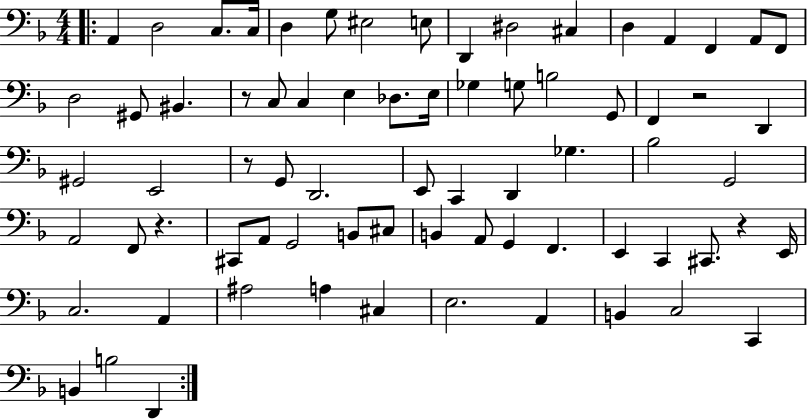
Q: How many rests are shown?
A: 5